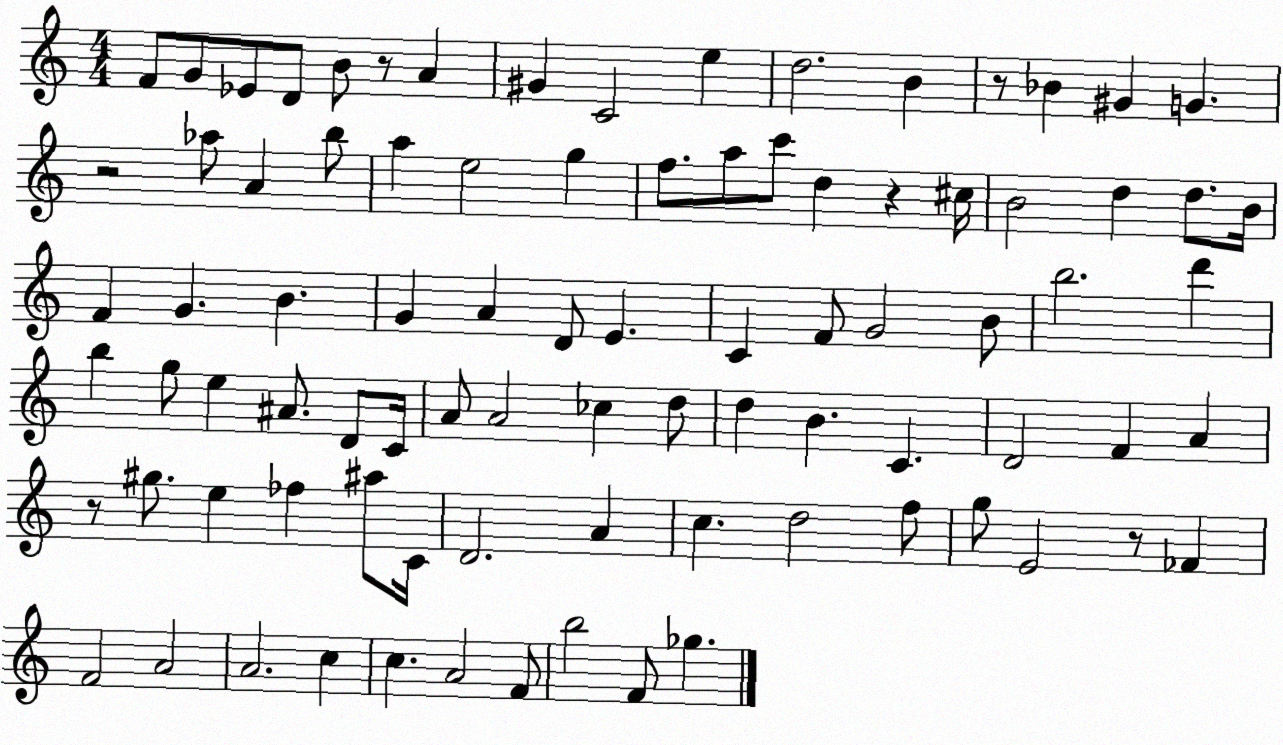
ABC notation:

X:1
T:
M:4/4
L:1/8
K:C
F G _E D B z A2 | ^G2 C4 e2 | d6 B2 | z _B2 ^G2 =G3 |
z4 _a =A2 b | a2 e4 g2 | f3/2 a c' d2 z2 ^c/2 | B4 d2 d3/2 B/2 |
F2 G3 B3 | G2 A2 D E3 | C2 F G4 B | b6 d'2 |
b2 g e2 ^A3/2 D C/2 | A A4 _c2 d | d2 B3 C3 | D4 F2 A2 |
z ^g3/2 e2 _f2 ^a C/2 | D6 A2 | c3 d4 f | g E4 z _F2 |
F4 A4 | A6 c2 | c3 A4 F | b4 F _g3 |]